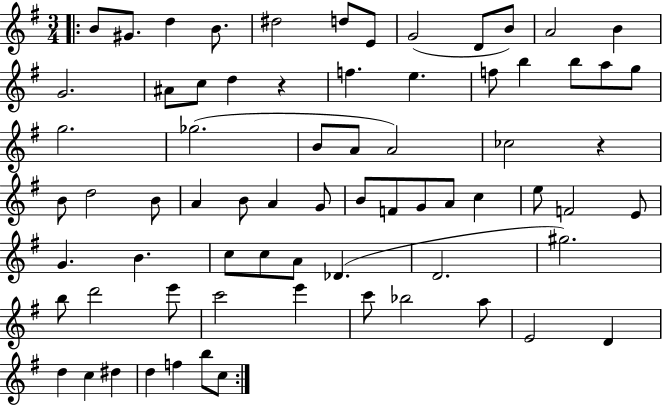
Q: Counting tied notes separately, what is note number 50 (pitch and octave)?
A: Db4